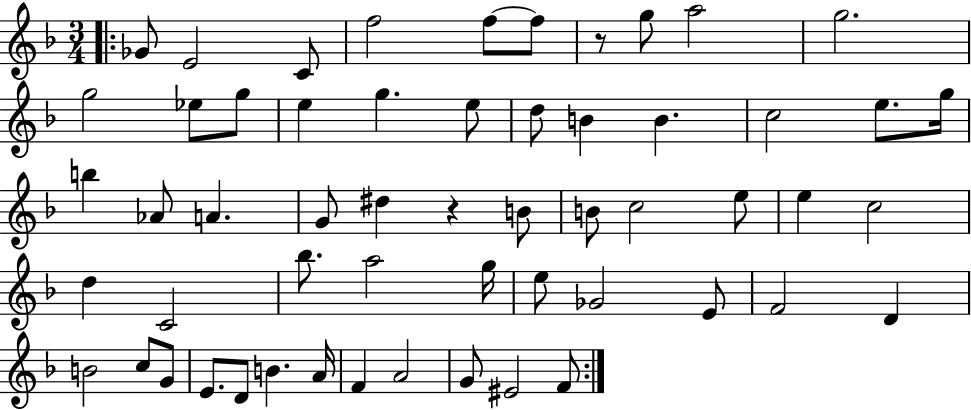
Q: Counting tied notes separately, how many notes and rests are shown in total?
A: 56